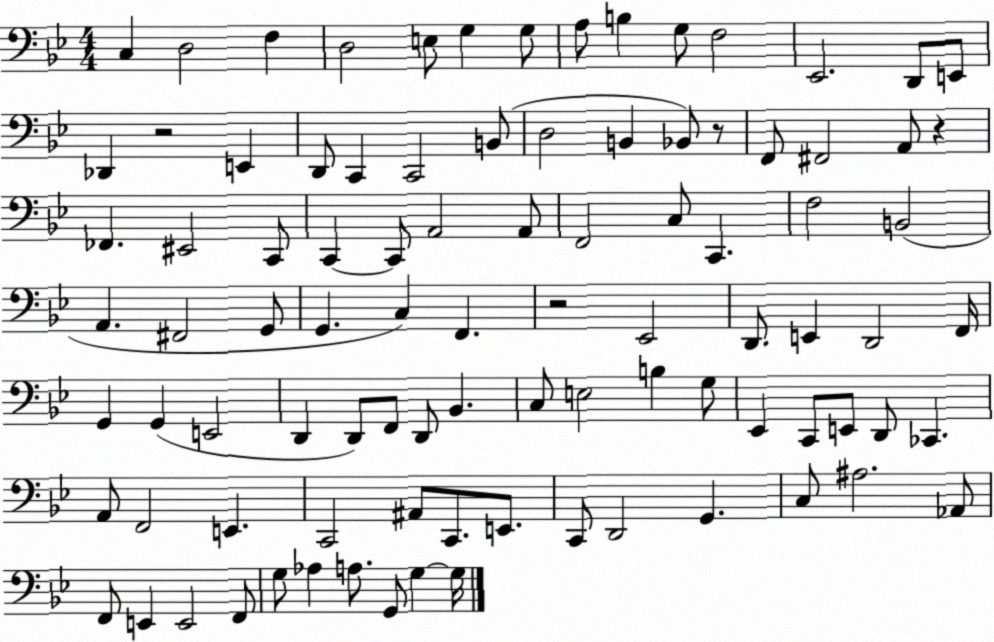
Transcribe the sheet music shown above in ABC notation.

X:1
T:
M:4/4
L:1/8
K:Bb clef=bass
C,2 D,4 F,2 | D,4 =E, G,2 G, | A, =B,2 G, F,4 | E,,6 D,, =E,, |
_D,,2 z4 =E,,2 | D,, C,,2 C,,4 (=B,, | D,4 =B,,2 _B,,) z | F,, ^F,,4 A,, z2 |
_F,,3 ^E,,4 C,, | C,,2- C,, A,,4 A,, | F,,4 C, C,,3 | F,4 (=B,,4 |
A,,3 ^F,,4 G,, | G,,3 C,2) F,,3 | z4 E,,4 | D,,3/2 =E,,2 D,,4 F,,/2 |
G,,2 (G,,2 =E,,4 | D,,2 D,,) F,, D,, B,,3 | C, =E,4 =B,2 G, | E,,2 C,, =E,, D,, _C,,3 |
A,, F,,4 =E,,3 | C,,4 ^A,, C,,3/2 =E,,3/2 | C,, D,,4 G,,3 | C, ^A,6 _A,, |
F,, =E,,2 =E,,4 F,, | G, _A,2 =A,3/2 G,, G,2- G,/2 |]